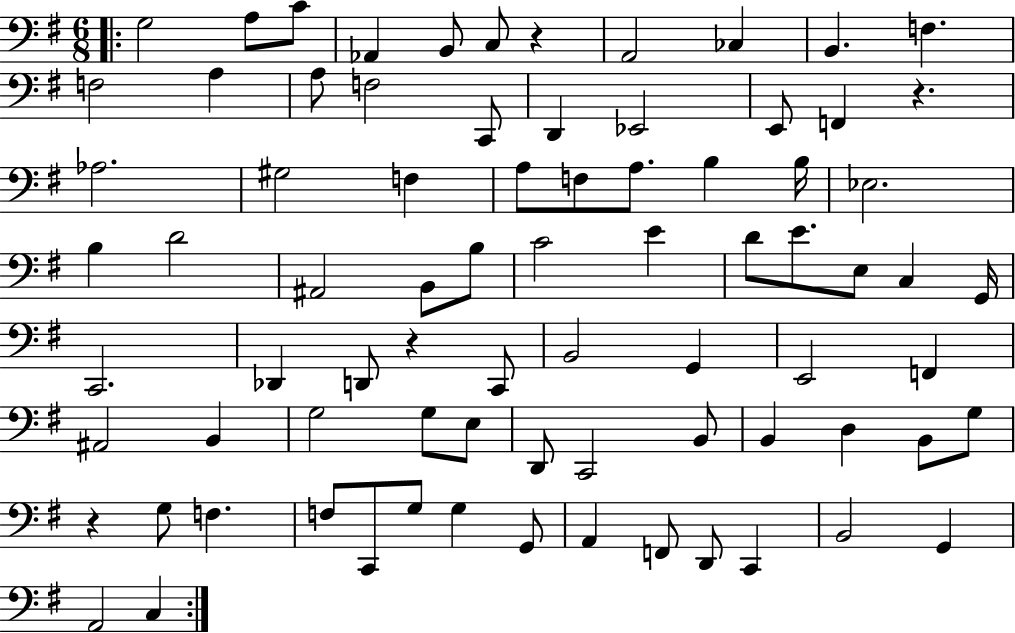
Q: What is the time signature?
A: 6/8